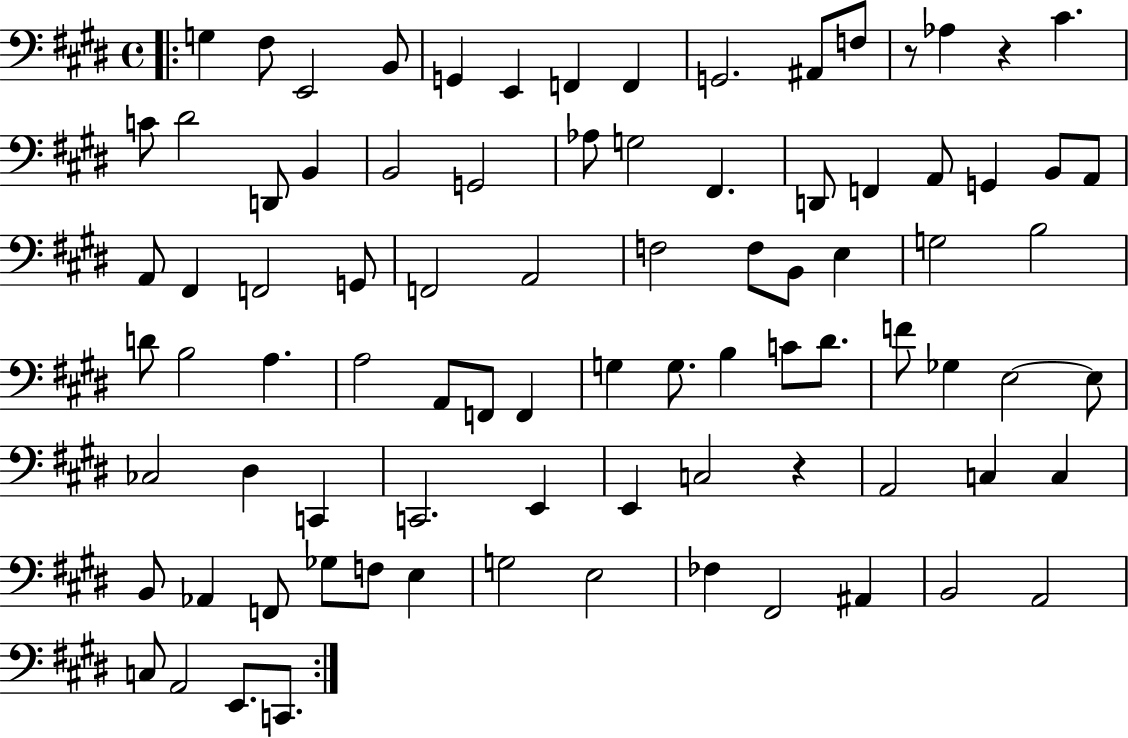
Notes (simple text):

G3/q F#3/e E2/h B2/e G2/q E2/q F2/q F2/q G2/h. A#2/e F3/e R/e Ab3/q R/q C#4/q. C4/e D#4/h D2/e B2/q B2/h G2/h Ab3/e G3/h F#2/q. D2/e F2/q A2/e G2/q B2/e A2/e A2/e F#2/q F2/h G2/e F2/h A2/h F3/h F3/e B2/e E3/q G3/h B3/h D4/e B3/h A3/q. A3/h A2/e F2/e F2/q G3/q G3/e. B3/q C4/e D#4/e. F4/e Gb3/q E3/h E3/e Cb3/h D#3/q C2/q C2/h. E2/q E2/q C3/h R/q A2/h C3/q C3/q B2/e Ab2/q F2/e Gb3/e F3/e E3/q G3/h E3/h Fb3/q F#2/h A#2/q B2/h A2/h C3/e A2/h E2/e. C2/e.